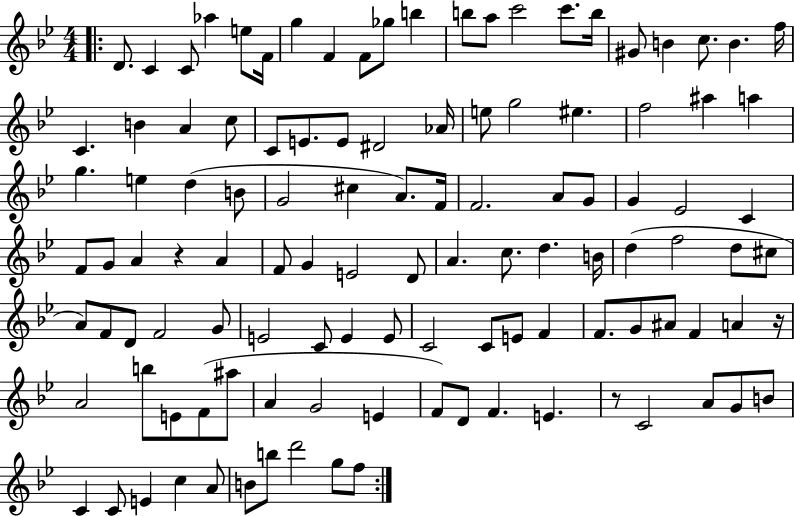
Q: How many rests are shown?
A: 3